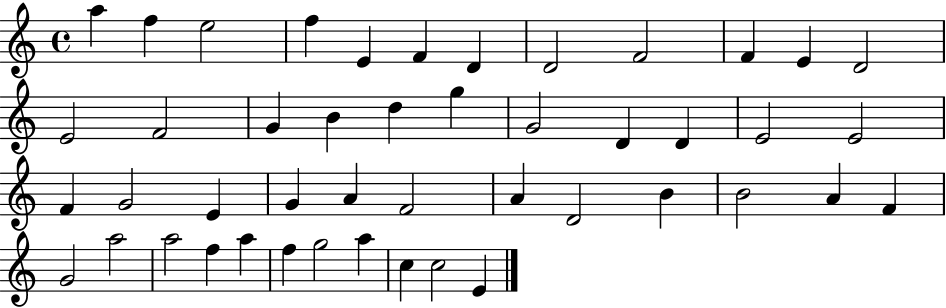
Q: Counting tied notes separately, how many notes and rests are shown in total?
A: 46